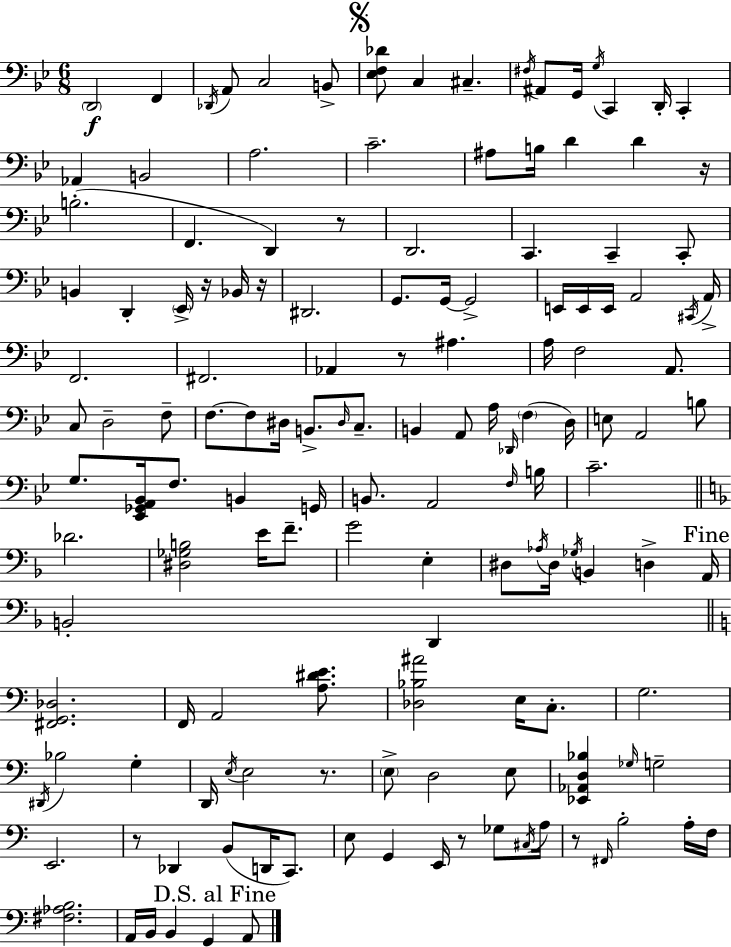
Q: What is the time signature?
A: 6/8